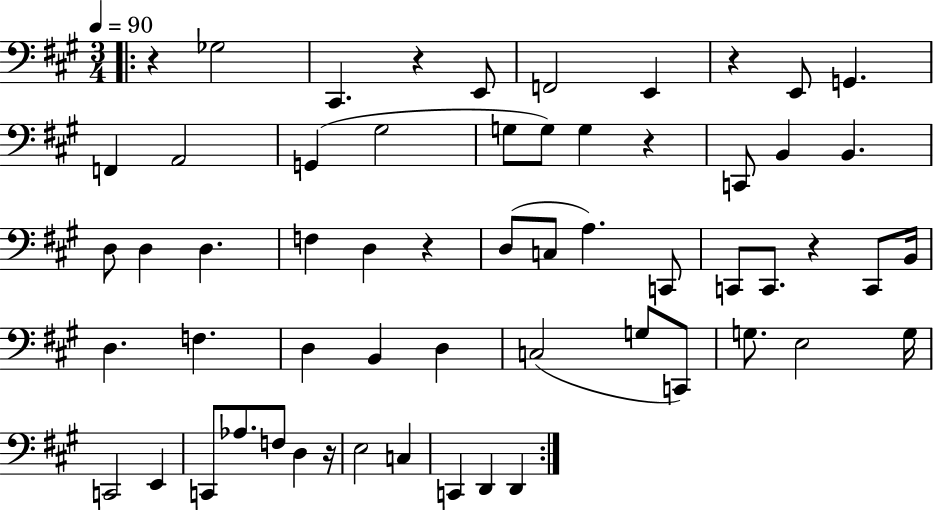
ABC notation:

X:1
T:
M:3/4
L:1/8
Q:1/4=90
K:A clef=bass
|: z2 _G,4 | C,,3 z2 E,, | =F,,4 E,,2 | z2 E,, =G,,3 |
=F,,2 A,,4 | (=G,,2 ^G,4 | =G, =G,) =G,2 z2 | =C,, B,,2 B,,3 |
D, D,2 D,3 | =F,2 D,2 z2 | (D, =C, A,3) =C,, | =C,, =C,,3/2 z2 =C,, B,,/2 |
D,3 =F,3 | D,2 B,,2 D,2 | (=C,4 =G, =C,,) | =G,3/2 E,4 =G,/2 |
=C,,4 E,,2 | =C,, _A,3/2 =F, D,2 z/2 | E,4 =C,2 | =C,,2 D,,2 D,,2 :|